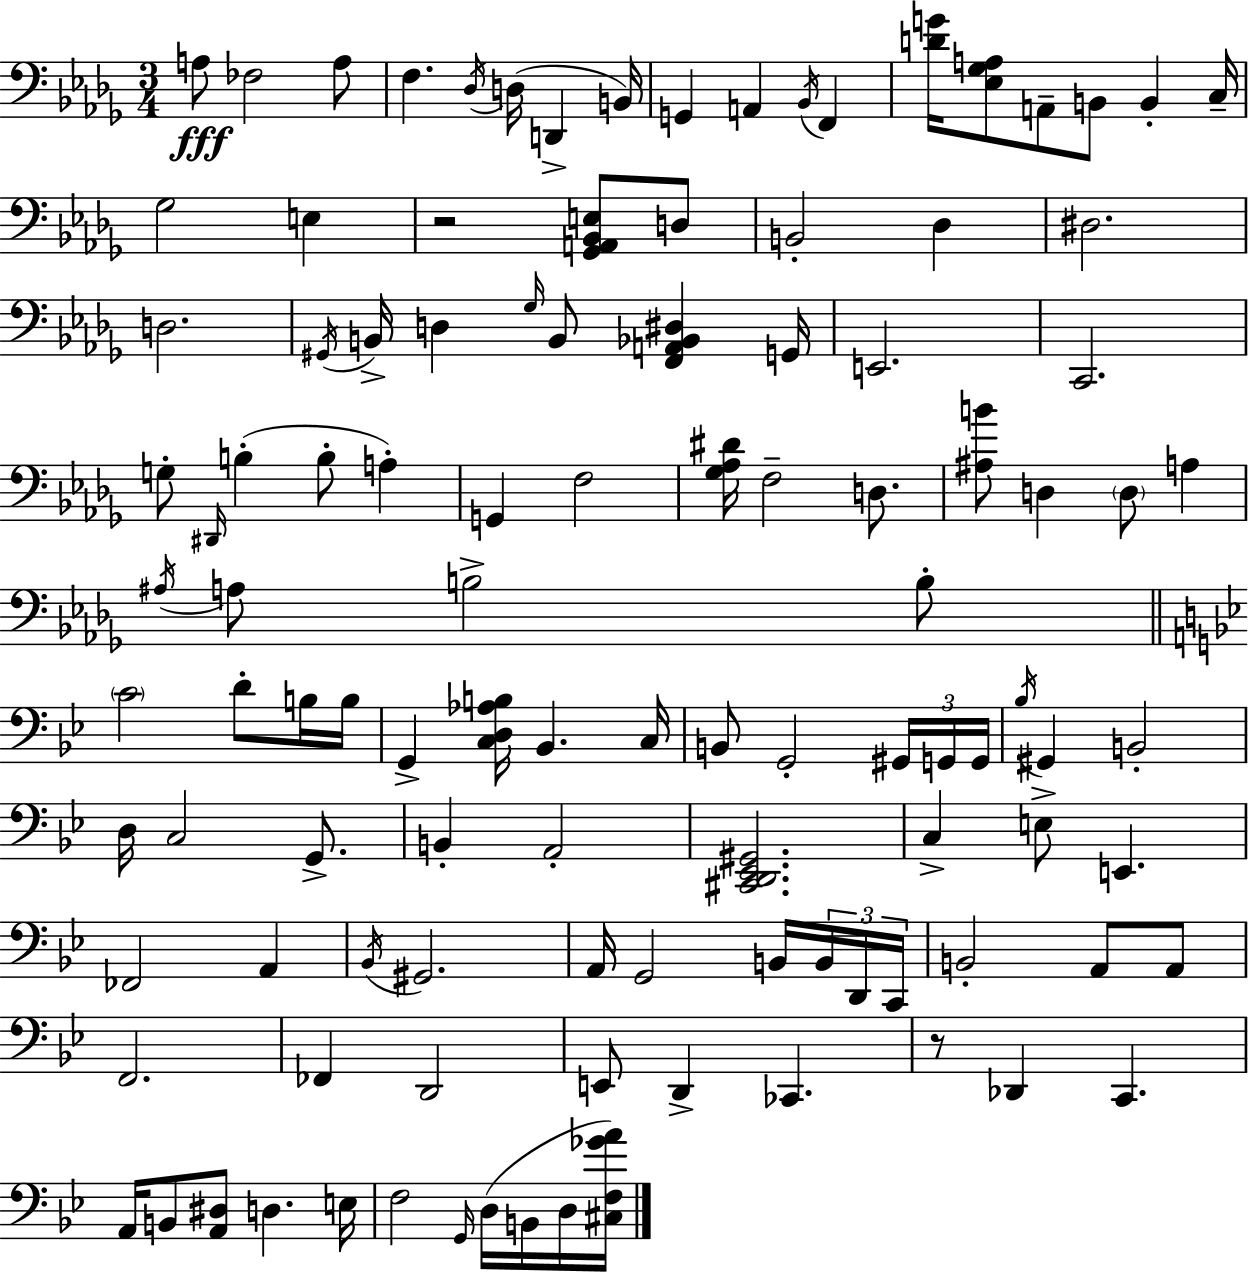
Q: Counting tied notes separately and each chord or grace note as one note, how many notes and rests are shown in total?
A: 112